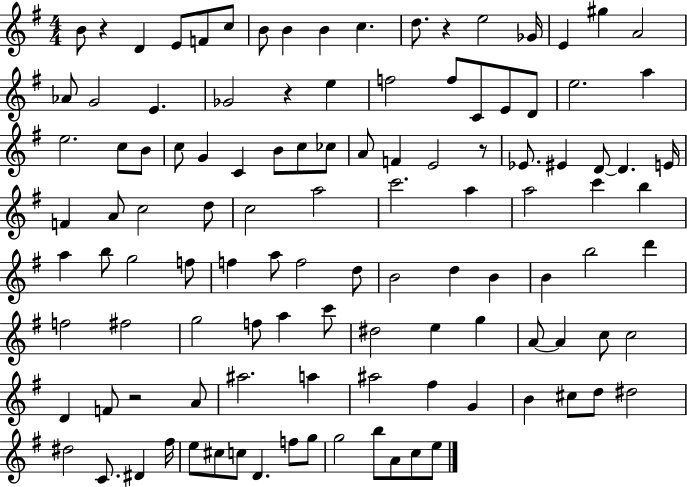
{
  \clef treble
  \numericTimeSignature
  \time 4/4
  \key g \major
  b'8 r4 d'4 e'8 f'8 c''8 | b'8 b'4 b'4 c''4. | d''8. r4 e''2 ges'16 | e'4 gis''4 a'2 | \break aes'8 g'2 e'4. | ges'2 r4 e''4 | f''2 f''8 c'8 e'8 d'8 | e''2. a''4 | \break e''2. c''8 b'8 | c''8 g'4 c'4 b'8 c''8 ces''8 | a'8 f'4 e'2 r8 | ees'8. eis'4 d'8~ d'4. e'16 | \break f'4 a'8 c''2 d''8 | c''2 a''2 | c'''2. a''4 | a''2 c'''4 b''4 | \break a''4 b''8 g''2 f''8 | f''4 a''8 f''2 d''8 | b'2 d''4 b'4 | b'4 b''2 d'''4 | \break f''2 fis''2 | g''2 f''8 a''4 c'''8 | dis''2 e''4 g''4 | a'8~ a'4 c''8 c''2 | \break d'4 f'8 r2 a'8 | ais''2. a''4 | ais''2 fis''4 g'4 | b'4 cis''8 d''8 dis''2 | \break dis''2 c'8. dis'4 fis''16 | e''8 cis''8 c''8 d'4. f''8 g''8 | g''2 b''8 a'8 c''8 e''8 | \bar "|."
}